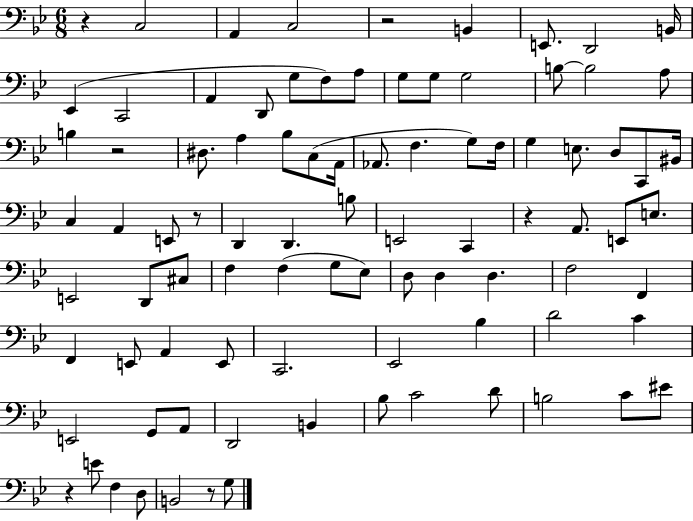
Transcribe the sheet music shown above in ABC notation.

X:1
T:
M:6/8
L:1/8
K:Bb clef=bass
z2 C,4 | A,,2 C,4 | z4 =B,,2 | =E,,3/2 D,,4 =B,,/2 |
(E,,2 C,,4 | A,,2 D,, G, F,) A, | G, G, G,4 | =B,- =B,4 A, |
=B,2 z4 | ^D,3/2 A,2 B, (C, A,,/2 | _A,,3/2 F,3 G,) F,/2 | G,2 =E,3/2 D, C,, ^B,,/2 |
C,2 A,,2 =E,, z | D,,2 D,,3 =B, | =E,,4 C,,2 | z2 A,,3/2 =E,, =E,3/2 |
=E,,4 D,, ^C, | F,2 (F,2 G, E,) | D, D,2 D,3 | F,4 F,,2 |
F,,2 =E,, A,,2 =E,, | C,,6 | E,,4 B,2 | D4 C2 |
=E,,4 G,, A,, | D,,4 =B,,2 | B, C4 D | =B,4 C ^E |
z2 =E F,2 D, | =B,,4 z G, |]